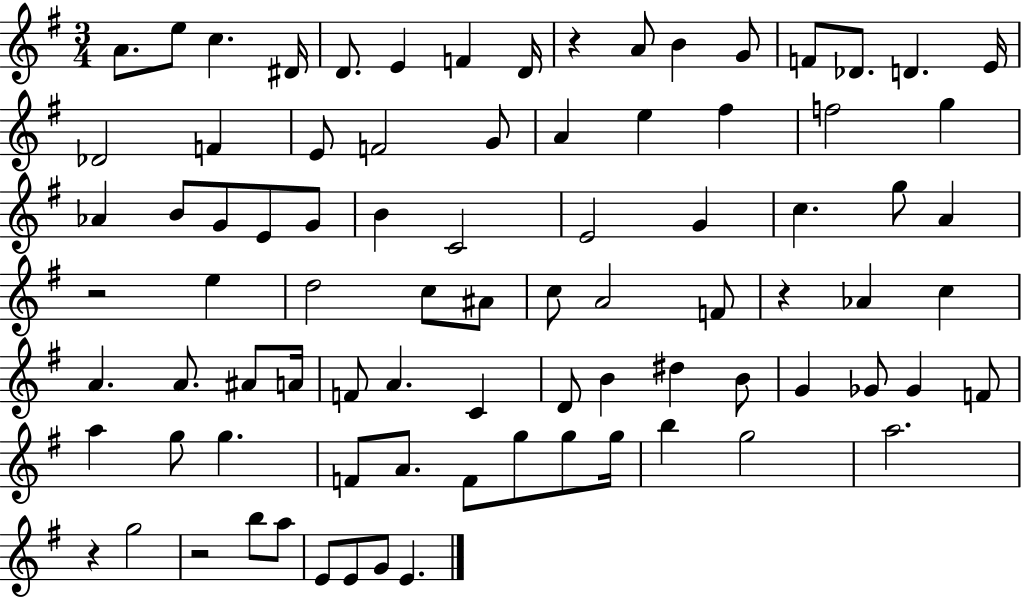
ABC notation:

X:1
T:
M:3/4
L:1/8
K:G
A3/2 e c3 ^D/2 | D3/2 E2 =F2 D/2 | z2 A B2 G | =F _D3/2 =D3 E/2 |
_D4 =F2 | E =F4 G | A2 e2 f2 | =f4 g2 |
_A2 B G E G | B2 C4 | E4 G2 | c3 g A2 |
z4 e2 | d4 c ^A | c A4 =F | z2 _A2 c2 |
A3 A3/2 ^A =A/2 | =F A3 C2 | D B2 ^d2 B | G2 _G _G2 =F |
a2 g g3 | =F A3/2 =F g g g/2 | b2 g4 | a6 |
z2 g4 | z4 b a | E E G E3 |]